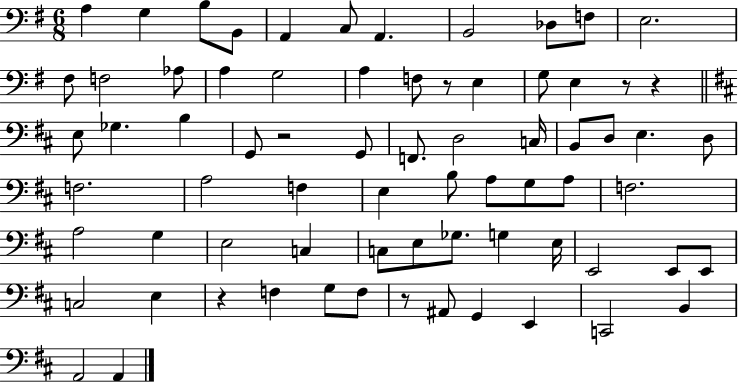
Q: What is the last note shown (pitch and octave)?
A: A2